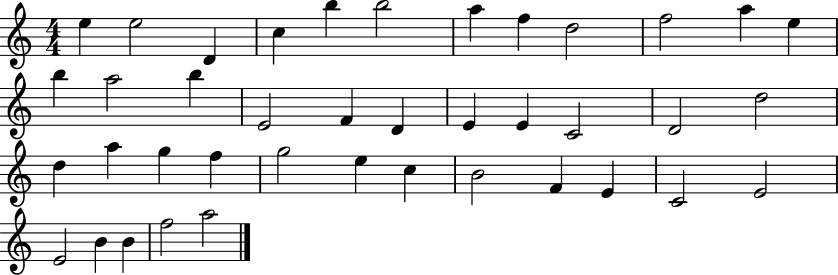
X:1
T:
M:4/4
L:1/8
K:C
e2 e4 D2 | c2 b2 b4 | a2 f2 d4 | f4 a2 e2 |
b2 a4 b2 | E4 F2 D2 | E2 E2 C4 | D4 d4 |
d2 a2 g2 f2 | g4 e2 c2 | B4 F2 E2 | C4 E4 |
E4 B2 B2 | f4 a4 |]